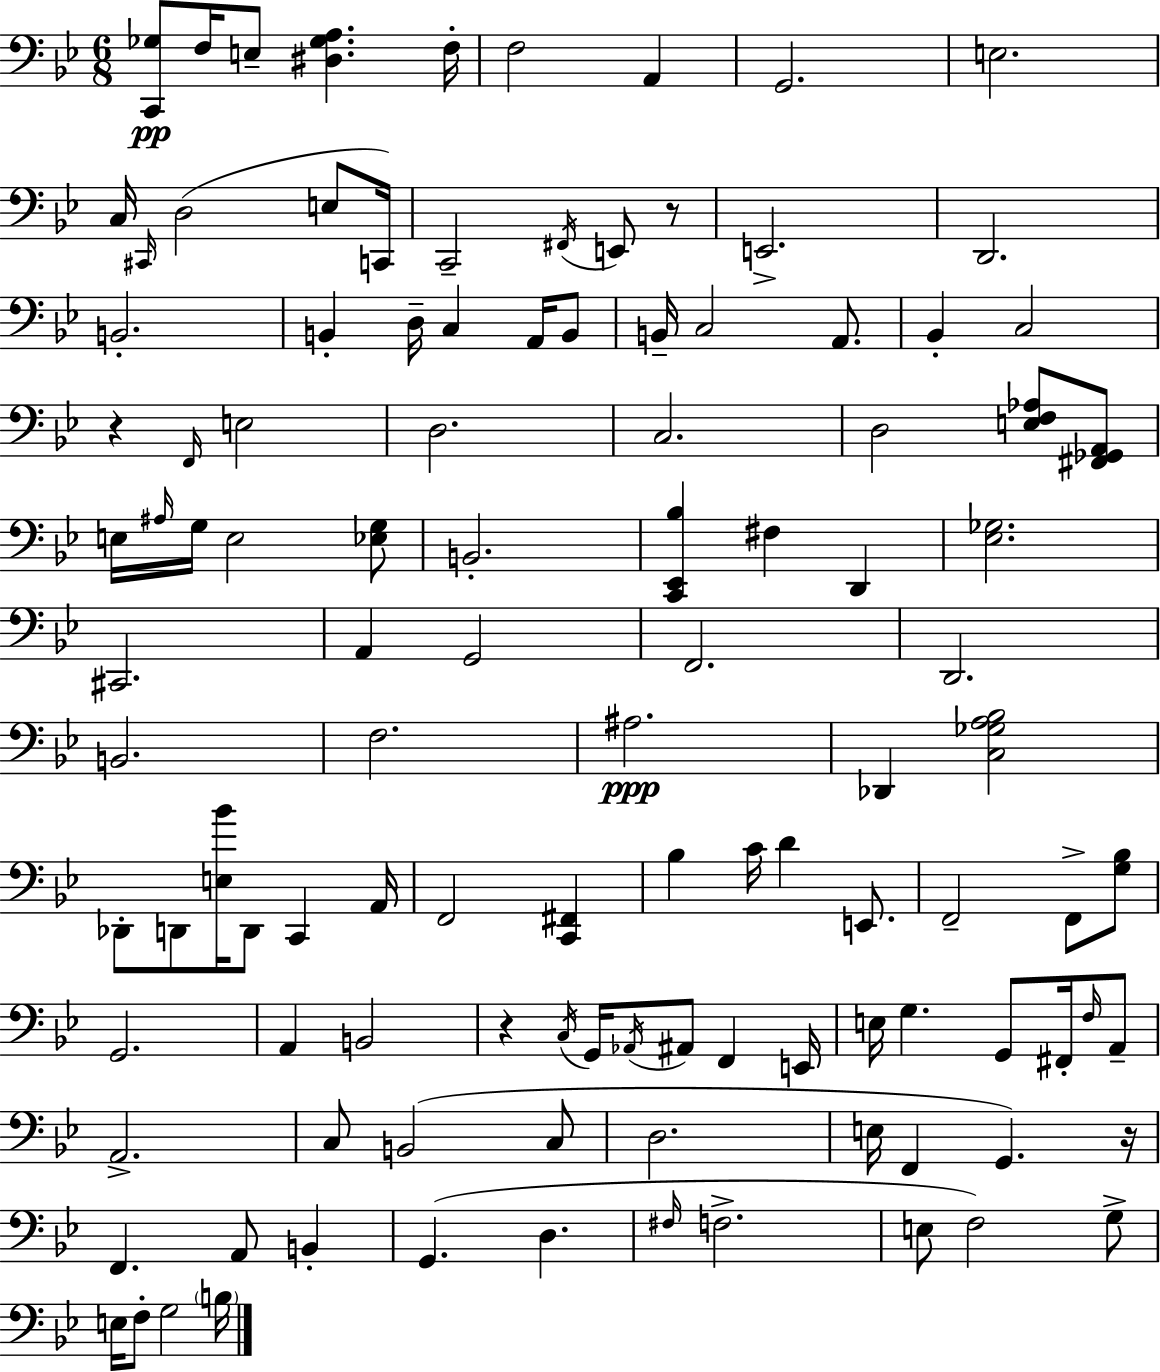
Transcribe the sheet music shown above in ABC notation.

X:1
T:
M:6/8
L:1/8
K:Gm clef=bass
!pp![C,,_G,] F,/2 !tenuto!=E, [^D,_G,A,]3 .F,/2 | F,4 A,,2 | G,,6 | =E,6 |
C,/2 {^C,,/2} (D,4 =E, =C,,/2) | !tenuto!C,,4 {/^F,,/2} =E,, z | !accent!=E,,6 | D,,6 |
.=B,,6 | .=B,,2 !tenuto!D,/2 C,2 A,,/2 =B,, | !tenuto!=B,,/2 C,4 A,,3/2 | .B,,2 C,4 |
z2 {F,,/2} =E,4 | D,6 | C,6 | D,4 [=E,F,_A,] [^F,,_G,,=A,,] |
=E,/2 {^A,/2} G,/2 =E,4 [_E,G,] | .=B,,6 | [C,,E,,B,]2 ^F,2 D,,2 | [E,_G,]6 |
^C,,6 | A,,2 G,,4 | F,,6 | D,,6 |
=B,,6 | F,6 | !ppp!^A,6 | _D,,2 [C,_G,A,B,]4 |
._D,, =D,, [=E,B]/2 =D,, C,,2 A,,/2 | F,,4 [C,,^F,,]2 | B,2 C/2 D2 =E,,3/2 | !tenuto!F,,4 !accent!F,, [G,B,] |
G,,6 | A,,2 =B,,4 | z2 {/C,/2} G,,/2 {/_A,,/2} ^A,, F,,2 =E,,/2 | =E,/2 G,3 G,, .^F,,/2 {=F,/2} !tenuto!A,, |
!accent!A,,6 | C, (=B,,4 C, | D,6 | =E,/2 F,,2 G,,3) z/2 |
F,,3 A,, .=B,,2 | (G,,3 D,3 | {^F,/2} !accent!=F,6 | =E, F,4) !accent!G, |
=E,/2 .F, G,4 =B,/2 |]